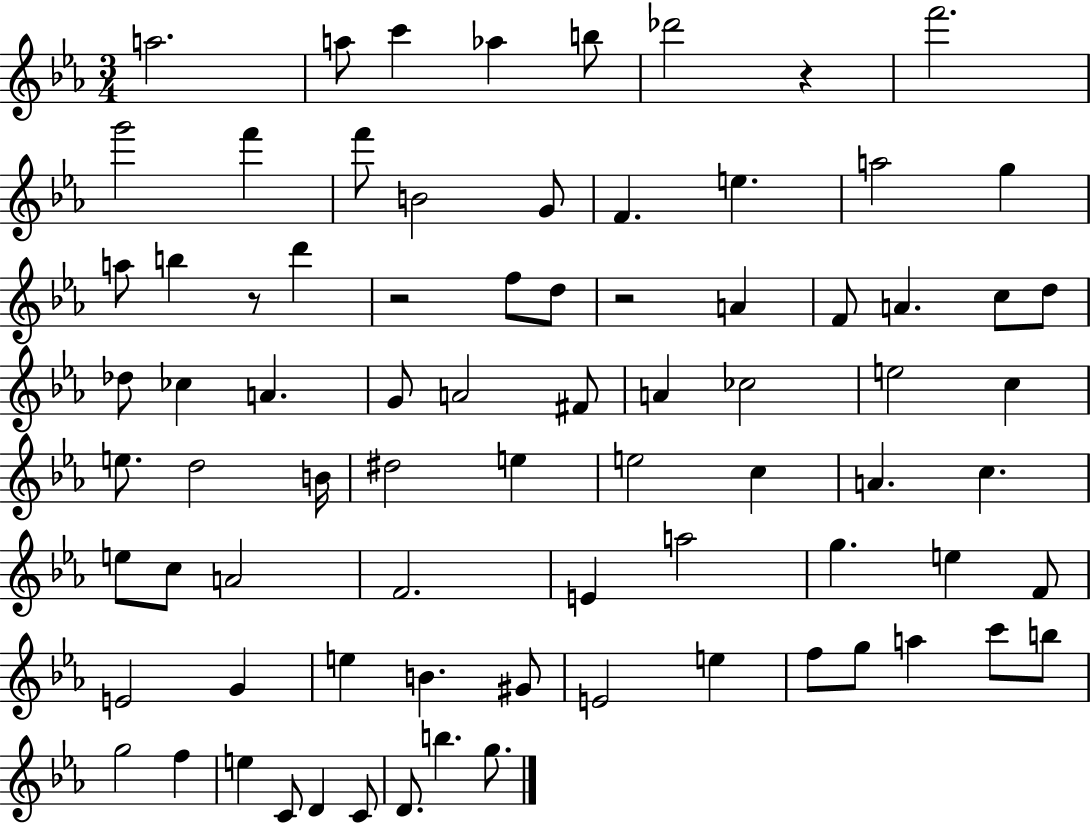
{
  \clef treble
  \numericTimeSignature
  \time 3/4
  \key ees \major
  a''2. | a''8 c'''4 aes''4 b''8 | des'''2 r4 | f'''2. | \break g'''2 f'''4 | f'''8 b'2 g'8 | f'4. e''4. | a''2 g''4 | \break a''8 b''4 r8 d'''4 | r2 f''8 d''8 | r2 a'4 | f'8 a'4. c''8 d''8 | \break des''8 ces''4 a'4. | g'8 a'2 fis'8 | a'4 ces''2 | e''2 c''4 | \break e''8. d''2 b'16 | dis''2 e''4 | e''2 c''4 | a'4. c''4. | \break e''8 c''8 a'2 | f'2. | e'4 a''2 | g''4. e''4 f'8 | \break e'2 g'4 | e''4 b'4. gis'8 | e'2 e''4 | f''8 g''8 a''4 c'''8 b''8 | \break g''2 f''4 | e''4 c'8 d'4 c'8 | d'8. b''4. g''8. | \bar "|."
}